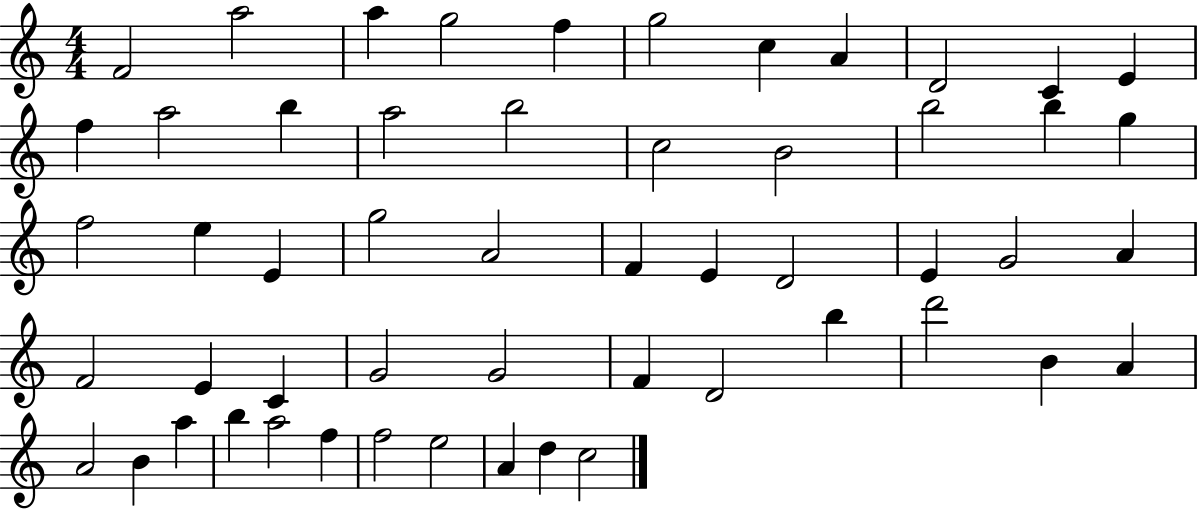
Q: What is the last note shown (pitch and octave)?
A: C5